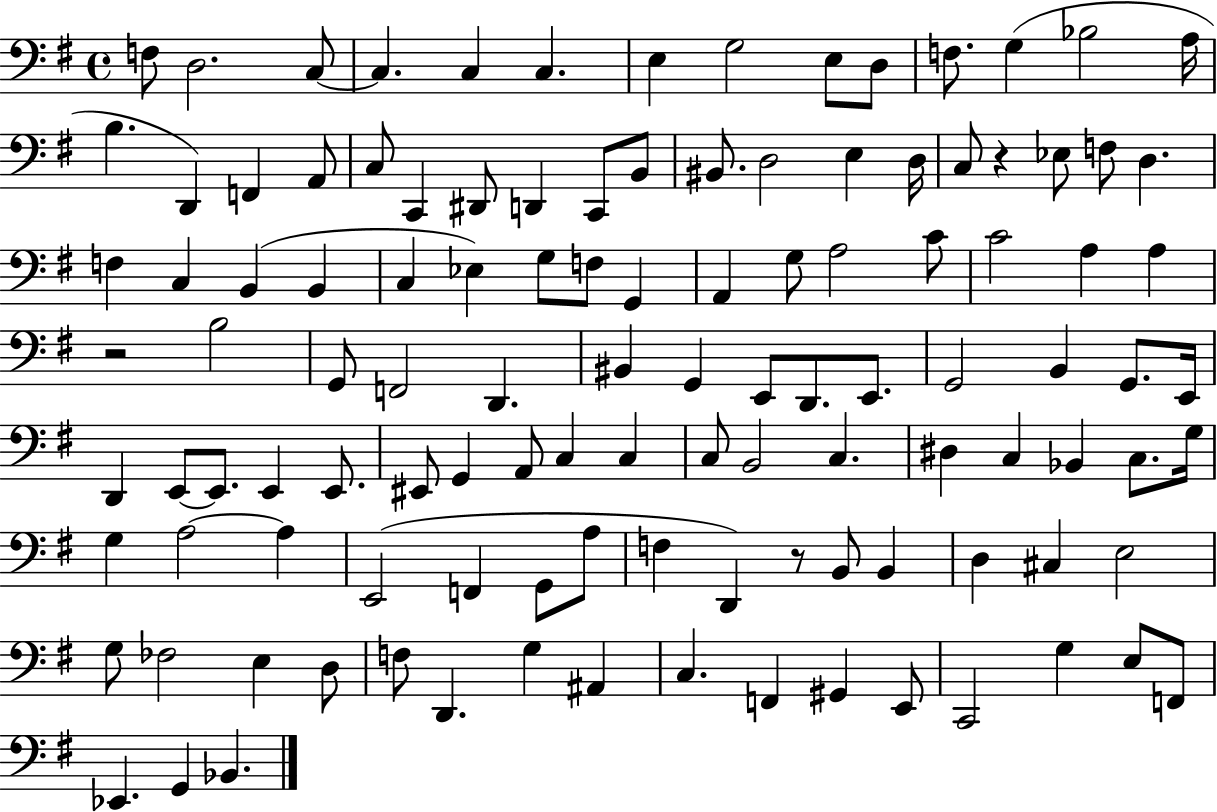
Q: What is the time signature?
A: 4/4